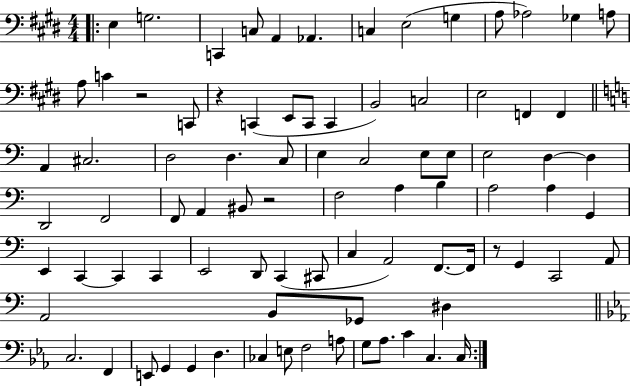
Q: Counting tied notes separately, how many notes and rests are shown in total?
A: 86